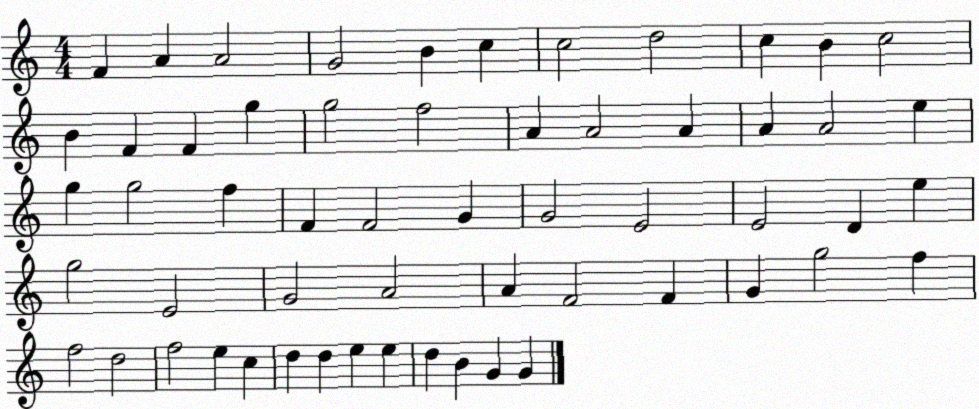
X:1
T:
M:4/4
L:1/8
K:C
F2 A2 A4 | G4 B2 c2 | c4 d4 | c2 B2 c4 |
B2 F2 F2 g2 | g4 f4 | A2 A4 A2 | A2 A4 e2 |
g2 g4 f2 | F2 F4 G2 | G4 E4 | E4 D2 e2 |
g4 E4 | G4 A4 | A2 F4 F2 | G2 g4 f2 |
f4 d4 | f4 e2 c2 | d2 d2 e2 e2 | d2 B2 G2 G2 |]